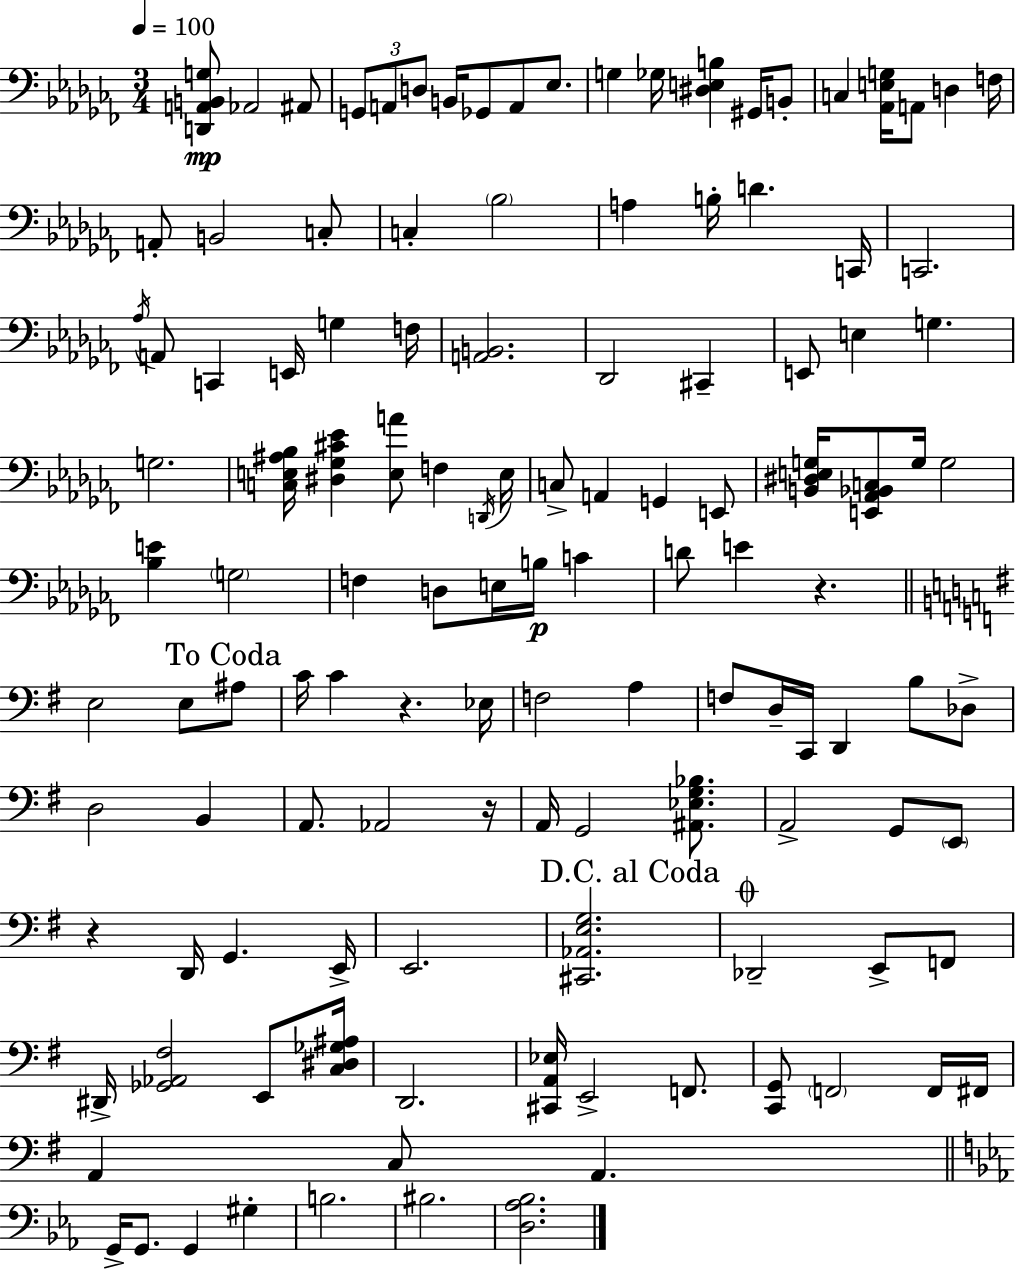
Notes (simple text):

[D2,A2,B2,G3]/e Ab2/h A#2/e 3(G2/e A2/e D3/e) B2/s Gb2/e A2/e Eb3/e. G3/q Gb3/s [D#3,E3,B3]/q G#2/s B2/e C3/q [Ab2,E3,G3]/s A2/e D3/q F3/s A2/e B2/h C3/e C3/q Bb3/h A3/q B3/s D4/q. C2/s C2/h. {Ab3/s} A2/e C2/q E2/s G3/q F3/s [A2,B2]/h. Db2/h C#2/q E2/e E3/q G3/q. G3/h. [C3,E3,A#3,Bb3]/s [D#3,Gb3,C#4,Eb4]/q [E3,A4]/e F3/q {D2/s} E3/s C3/e A2/q G2/q E2/e [B2,D#3,E3,G3]/s [E2,Ab2,Bb2,C3]/e G3/s G3/h [Bb3,E4]/q G3/h F3/q D3/e E3/s B3/s C4/q D4/e E4/q R/q. E3/h E3/e A#3/e C4/s C4/q R/q. Eb3/s F3/h A3/q F3/e D3/s C2/s D2/q B3/e Db3/e D3/h B2/q A2/e. Ab2/h R/s A2/s G2/h [A#2,Eb3,G3,Bb3]/e. A2/h G2/e E2/e R/q D2/s G2/q. E2/s E2/h. [C#2,Ab2,E3,G3]/h. Db2/h E2/e F2/e D#2/s [Gb2,Ab2,F#3]/h E2/e [C3,D#3,Gb3,A#3]/s D2/h. [C#2,A2,Eb3]/s E2/h F2/e. [C2,G2]/e F2/h F2/s F#2/s A2/q C3/e A2/q. G2/s G2/e. G2/q G#3/q B3/h. B#3/h. [D3,Ab3,Bb3]/h.